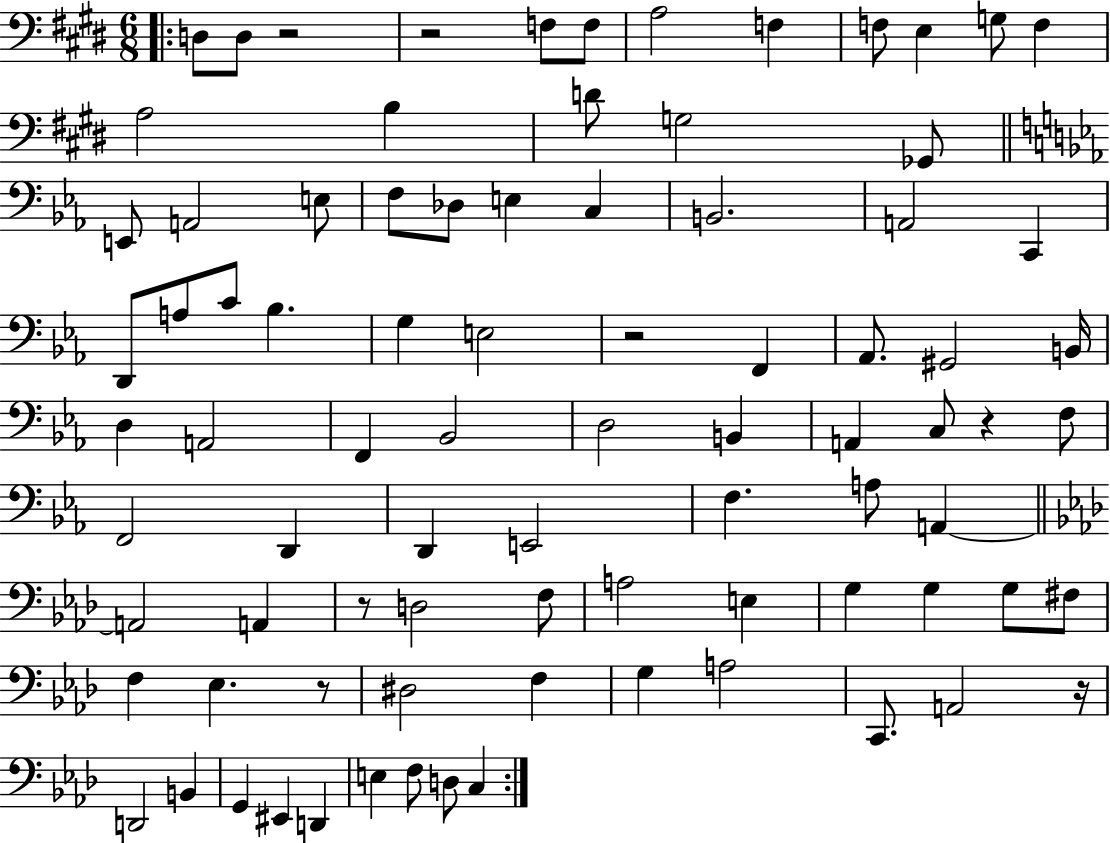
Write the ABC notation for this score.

X:1
T:
M:6/8
L:1/8
K:E clef=bass
|: =D, =D, z4 | z4 =F, =F, | A,4 =F,2 | =F, E,2 =G, =F,2 |
A,4 B,2 | =D =G,4 _G,, ||
K:Eb clef=bass
=E,, =A,,4 =E, | F, _D, =E,2 C,2 | =B,,6 | =A,,4 C,,2 |
D,, =A, C B,3 | G,2 =E,4 | z4 F,,2 | A,,3/2 ^G,,4 =B,,/2 |
D,2 =A,,4 | F,,2 B,,4 | D,4 =B,,2 | =A,,2 C, z2 F, |
F,,4 D,,2 | D,,2 =E,,4 | F,3 =A, =A,,2- ||
K:Ab clef=bass
=A,,4 =A,,2 | z =D,4 F, | =A,4 =E,2 | G,2 G,2 G, ^F, |
F,2 E,3 z | ^D,4 F,2 | G,2 =A,4 | C,,3/2 =A,,4 z/2 |
=D,,4 =B,,2 | G,,2 ^E,,2 =D,,2 | =E,2 F, =D, C,2 :|